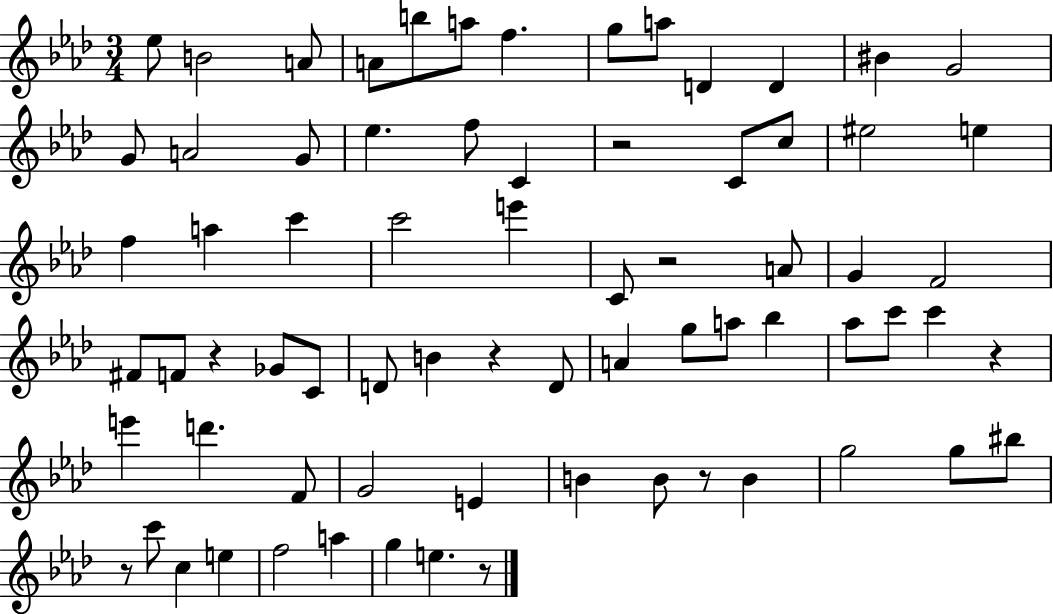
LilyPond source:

{
  \clef treble
  \numericTimeSignature
  \time 3/4
  \key aes \major
  ees''8 b'2 a'8 | a'8 b''8 a''8 f''4. | g''8 a''8 d'4 d'4 | bis'4 g'2 | \break g'8 a'2 g'8 | ees''4. f''8 c'4 | r2 c'8 c''8 | eis''2 e''4 | \break f''4 a''4 c'''4 | c'''2 e'''4 | c'8 r2 a'8 | g'4 f'2 | \break fis'8 f'8 r4 ges'8 c'8 | d'8 b'4 r4 d'8 | a'4 g''8 a''8 bes''4 | aes''8 c'''8 c'''4 r4 | \break e'''4 d'''4. f'8 | g'2 e'4 | b'4 b'8 r8 b'4 | g''2 g''8 bis''8 | \break r8 c'''8 c''4 e''4 | f''2 a''4 | g''4 e''4. r8 | \bar "|."
}